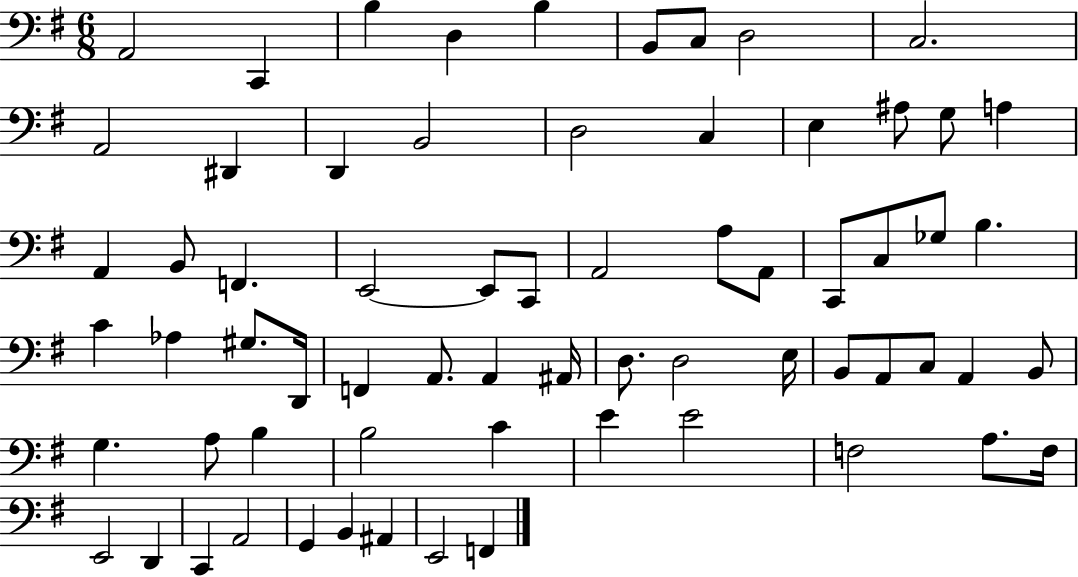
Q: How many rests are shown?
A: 0